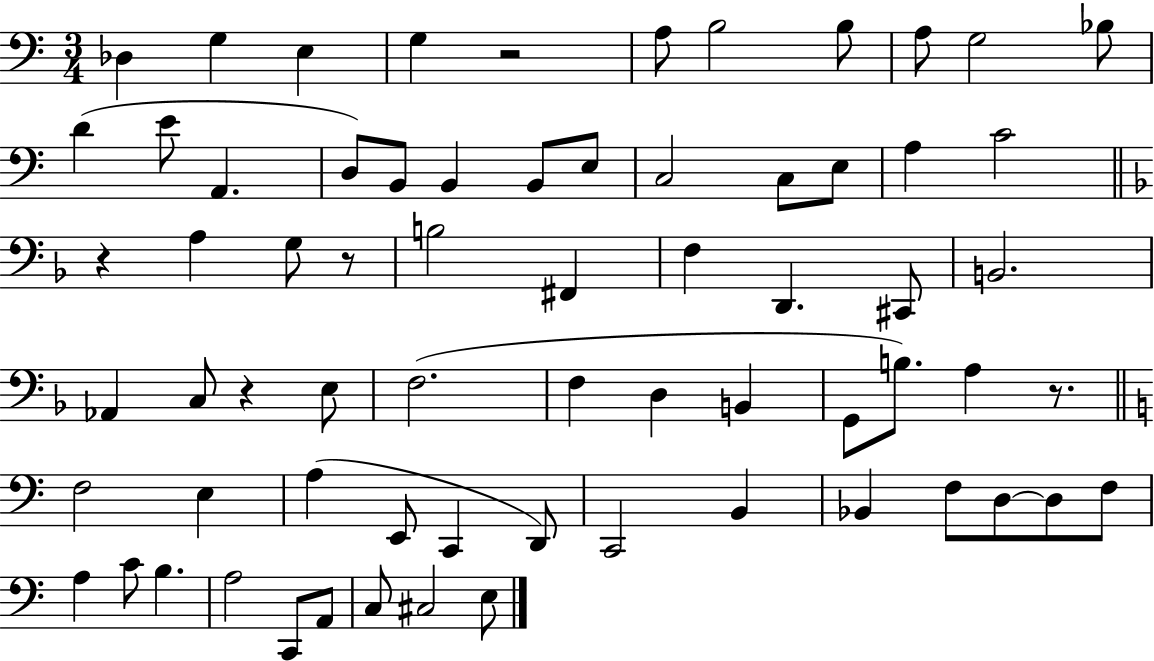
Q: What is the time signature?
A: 3/4